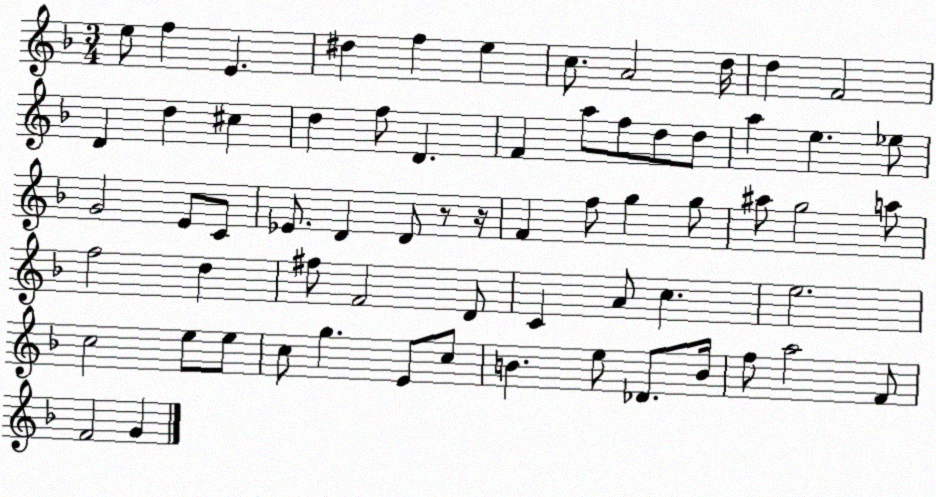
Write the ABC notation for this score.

X:1
T:
M:3/4
L:1/8
K:F
e f2 E3 | ^d2 f2 e2 | c3/2 A4 d/2 | d2 F4 |
D2 d2 ^c2 | d2 f D3 | F2 a f d d | a2 e3 _e |
G4 E C | _E3/2 D2 D z z/2 | F2 f g2 g | ^a g4 =a |
f4 d2 | ^f =F4 D | C2 A c3 | e6 |
c4 e e | c g3 E c | =B3 e _D3/2 =B/2 | f a4 F |
F4 G2 |]